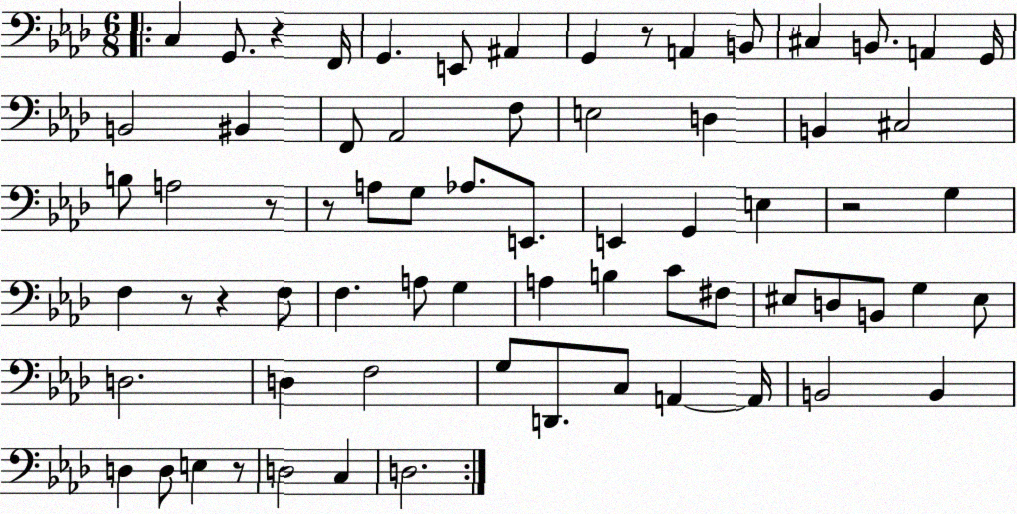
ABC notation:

X:1
T:
M:6/8
L:1/8
K:Ab clef=bass
|: C,2 G,,3/2 z2 F,,/2 | G,,3 =E,, ^A,,2 | G,,2 z =A,,2 =B,, | ^C,2 =B,,3/2 =A,,2 G,,/2 |
=B,,4 ^B,,2 | F,, A,,4 F, | =E,4 =D,2 | =B,,2 ^C,4 |
=B, =A,4 z | z =A, G, _A,3/2 =E,,3/2 | =E,,2 G,,2 =E,2 | z4 G,2 |
F,2 z z2 F, | F,3 =A, G,2 | =A,2 =B,2 C ^F, | ^E, =D, =B,, G,2 ^E, |
=D,6 | =D,2 F,4 | G, =D,,3/2 C, =A,,2- =A,,/2 | =B,,4 =B,,2 |
=D,2 =D, =E,2 z | =D,4 C,2 | =D,6 :|